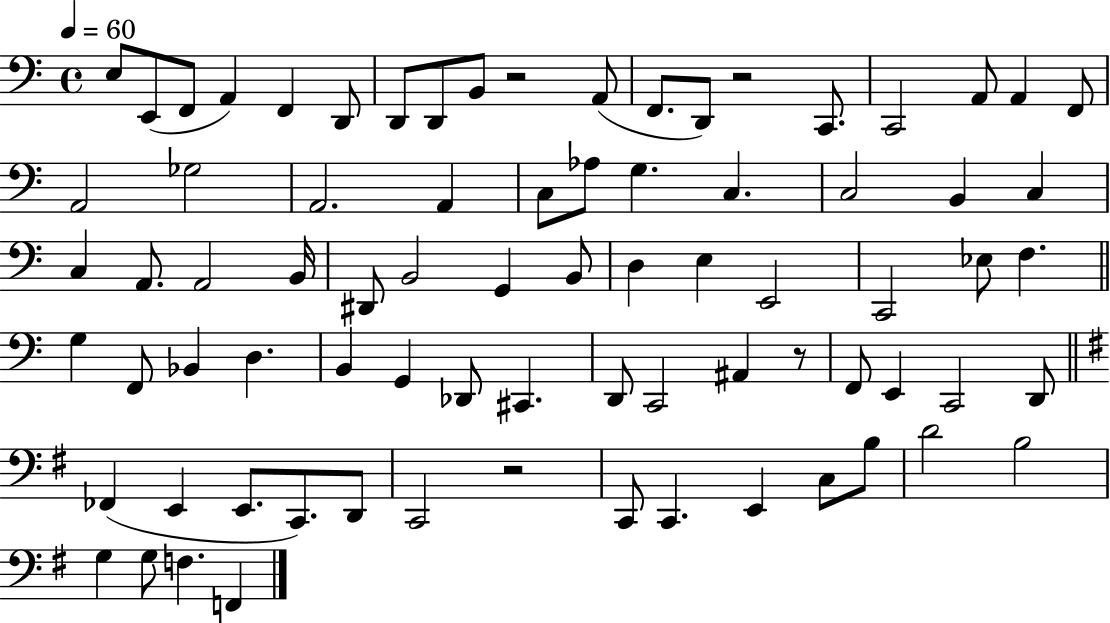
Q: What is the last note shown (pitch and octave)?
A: F2